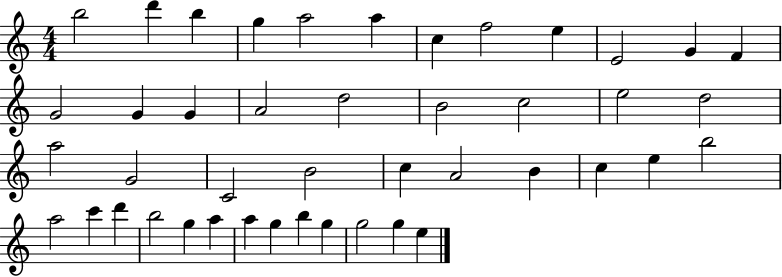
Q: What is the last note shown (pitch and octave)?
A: E5